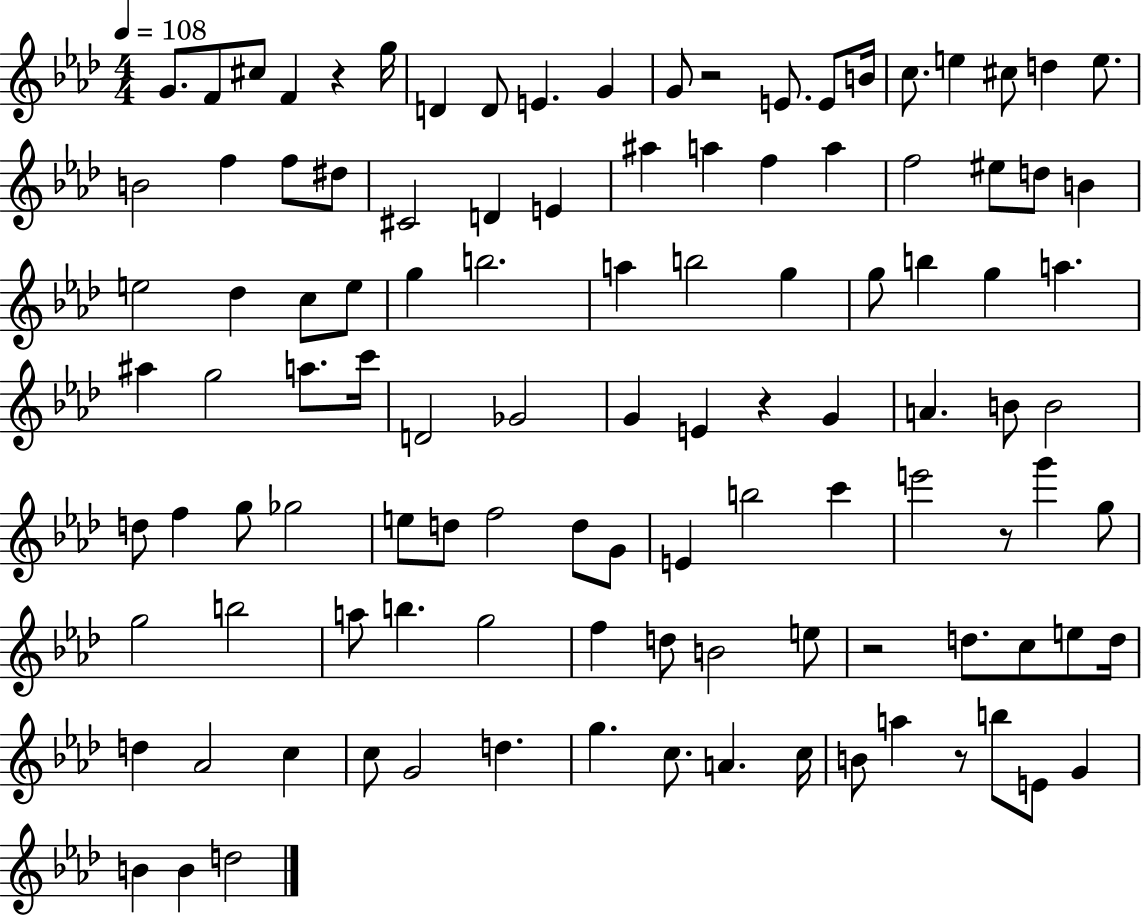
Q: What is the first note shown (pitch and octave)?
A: G4